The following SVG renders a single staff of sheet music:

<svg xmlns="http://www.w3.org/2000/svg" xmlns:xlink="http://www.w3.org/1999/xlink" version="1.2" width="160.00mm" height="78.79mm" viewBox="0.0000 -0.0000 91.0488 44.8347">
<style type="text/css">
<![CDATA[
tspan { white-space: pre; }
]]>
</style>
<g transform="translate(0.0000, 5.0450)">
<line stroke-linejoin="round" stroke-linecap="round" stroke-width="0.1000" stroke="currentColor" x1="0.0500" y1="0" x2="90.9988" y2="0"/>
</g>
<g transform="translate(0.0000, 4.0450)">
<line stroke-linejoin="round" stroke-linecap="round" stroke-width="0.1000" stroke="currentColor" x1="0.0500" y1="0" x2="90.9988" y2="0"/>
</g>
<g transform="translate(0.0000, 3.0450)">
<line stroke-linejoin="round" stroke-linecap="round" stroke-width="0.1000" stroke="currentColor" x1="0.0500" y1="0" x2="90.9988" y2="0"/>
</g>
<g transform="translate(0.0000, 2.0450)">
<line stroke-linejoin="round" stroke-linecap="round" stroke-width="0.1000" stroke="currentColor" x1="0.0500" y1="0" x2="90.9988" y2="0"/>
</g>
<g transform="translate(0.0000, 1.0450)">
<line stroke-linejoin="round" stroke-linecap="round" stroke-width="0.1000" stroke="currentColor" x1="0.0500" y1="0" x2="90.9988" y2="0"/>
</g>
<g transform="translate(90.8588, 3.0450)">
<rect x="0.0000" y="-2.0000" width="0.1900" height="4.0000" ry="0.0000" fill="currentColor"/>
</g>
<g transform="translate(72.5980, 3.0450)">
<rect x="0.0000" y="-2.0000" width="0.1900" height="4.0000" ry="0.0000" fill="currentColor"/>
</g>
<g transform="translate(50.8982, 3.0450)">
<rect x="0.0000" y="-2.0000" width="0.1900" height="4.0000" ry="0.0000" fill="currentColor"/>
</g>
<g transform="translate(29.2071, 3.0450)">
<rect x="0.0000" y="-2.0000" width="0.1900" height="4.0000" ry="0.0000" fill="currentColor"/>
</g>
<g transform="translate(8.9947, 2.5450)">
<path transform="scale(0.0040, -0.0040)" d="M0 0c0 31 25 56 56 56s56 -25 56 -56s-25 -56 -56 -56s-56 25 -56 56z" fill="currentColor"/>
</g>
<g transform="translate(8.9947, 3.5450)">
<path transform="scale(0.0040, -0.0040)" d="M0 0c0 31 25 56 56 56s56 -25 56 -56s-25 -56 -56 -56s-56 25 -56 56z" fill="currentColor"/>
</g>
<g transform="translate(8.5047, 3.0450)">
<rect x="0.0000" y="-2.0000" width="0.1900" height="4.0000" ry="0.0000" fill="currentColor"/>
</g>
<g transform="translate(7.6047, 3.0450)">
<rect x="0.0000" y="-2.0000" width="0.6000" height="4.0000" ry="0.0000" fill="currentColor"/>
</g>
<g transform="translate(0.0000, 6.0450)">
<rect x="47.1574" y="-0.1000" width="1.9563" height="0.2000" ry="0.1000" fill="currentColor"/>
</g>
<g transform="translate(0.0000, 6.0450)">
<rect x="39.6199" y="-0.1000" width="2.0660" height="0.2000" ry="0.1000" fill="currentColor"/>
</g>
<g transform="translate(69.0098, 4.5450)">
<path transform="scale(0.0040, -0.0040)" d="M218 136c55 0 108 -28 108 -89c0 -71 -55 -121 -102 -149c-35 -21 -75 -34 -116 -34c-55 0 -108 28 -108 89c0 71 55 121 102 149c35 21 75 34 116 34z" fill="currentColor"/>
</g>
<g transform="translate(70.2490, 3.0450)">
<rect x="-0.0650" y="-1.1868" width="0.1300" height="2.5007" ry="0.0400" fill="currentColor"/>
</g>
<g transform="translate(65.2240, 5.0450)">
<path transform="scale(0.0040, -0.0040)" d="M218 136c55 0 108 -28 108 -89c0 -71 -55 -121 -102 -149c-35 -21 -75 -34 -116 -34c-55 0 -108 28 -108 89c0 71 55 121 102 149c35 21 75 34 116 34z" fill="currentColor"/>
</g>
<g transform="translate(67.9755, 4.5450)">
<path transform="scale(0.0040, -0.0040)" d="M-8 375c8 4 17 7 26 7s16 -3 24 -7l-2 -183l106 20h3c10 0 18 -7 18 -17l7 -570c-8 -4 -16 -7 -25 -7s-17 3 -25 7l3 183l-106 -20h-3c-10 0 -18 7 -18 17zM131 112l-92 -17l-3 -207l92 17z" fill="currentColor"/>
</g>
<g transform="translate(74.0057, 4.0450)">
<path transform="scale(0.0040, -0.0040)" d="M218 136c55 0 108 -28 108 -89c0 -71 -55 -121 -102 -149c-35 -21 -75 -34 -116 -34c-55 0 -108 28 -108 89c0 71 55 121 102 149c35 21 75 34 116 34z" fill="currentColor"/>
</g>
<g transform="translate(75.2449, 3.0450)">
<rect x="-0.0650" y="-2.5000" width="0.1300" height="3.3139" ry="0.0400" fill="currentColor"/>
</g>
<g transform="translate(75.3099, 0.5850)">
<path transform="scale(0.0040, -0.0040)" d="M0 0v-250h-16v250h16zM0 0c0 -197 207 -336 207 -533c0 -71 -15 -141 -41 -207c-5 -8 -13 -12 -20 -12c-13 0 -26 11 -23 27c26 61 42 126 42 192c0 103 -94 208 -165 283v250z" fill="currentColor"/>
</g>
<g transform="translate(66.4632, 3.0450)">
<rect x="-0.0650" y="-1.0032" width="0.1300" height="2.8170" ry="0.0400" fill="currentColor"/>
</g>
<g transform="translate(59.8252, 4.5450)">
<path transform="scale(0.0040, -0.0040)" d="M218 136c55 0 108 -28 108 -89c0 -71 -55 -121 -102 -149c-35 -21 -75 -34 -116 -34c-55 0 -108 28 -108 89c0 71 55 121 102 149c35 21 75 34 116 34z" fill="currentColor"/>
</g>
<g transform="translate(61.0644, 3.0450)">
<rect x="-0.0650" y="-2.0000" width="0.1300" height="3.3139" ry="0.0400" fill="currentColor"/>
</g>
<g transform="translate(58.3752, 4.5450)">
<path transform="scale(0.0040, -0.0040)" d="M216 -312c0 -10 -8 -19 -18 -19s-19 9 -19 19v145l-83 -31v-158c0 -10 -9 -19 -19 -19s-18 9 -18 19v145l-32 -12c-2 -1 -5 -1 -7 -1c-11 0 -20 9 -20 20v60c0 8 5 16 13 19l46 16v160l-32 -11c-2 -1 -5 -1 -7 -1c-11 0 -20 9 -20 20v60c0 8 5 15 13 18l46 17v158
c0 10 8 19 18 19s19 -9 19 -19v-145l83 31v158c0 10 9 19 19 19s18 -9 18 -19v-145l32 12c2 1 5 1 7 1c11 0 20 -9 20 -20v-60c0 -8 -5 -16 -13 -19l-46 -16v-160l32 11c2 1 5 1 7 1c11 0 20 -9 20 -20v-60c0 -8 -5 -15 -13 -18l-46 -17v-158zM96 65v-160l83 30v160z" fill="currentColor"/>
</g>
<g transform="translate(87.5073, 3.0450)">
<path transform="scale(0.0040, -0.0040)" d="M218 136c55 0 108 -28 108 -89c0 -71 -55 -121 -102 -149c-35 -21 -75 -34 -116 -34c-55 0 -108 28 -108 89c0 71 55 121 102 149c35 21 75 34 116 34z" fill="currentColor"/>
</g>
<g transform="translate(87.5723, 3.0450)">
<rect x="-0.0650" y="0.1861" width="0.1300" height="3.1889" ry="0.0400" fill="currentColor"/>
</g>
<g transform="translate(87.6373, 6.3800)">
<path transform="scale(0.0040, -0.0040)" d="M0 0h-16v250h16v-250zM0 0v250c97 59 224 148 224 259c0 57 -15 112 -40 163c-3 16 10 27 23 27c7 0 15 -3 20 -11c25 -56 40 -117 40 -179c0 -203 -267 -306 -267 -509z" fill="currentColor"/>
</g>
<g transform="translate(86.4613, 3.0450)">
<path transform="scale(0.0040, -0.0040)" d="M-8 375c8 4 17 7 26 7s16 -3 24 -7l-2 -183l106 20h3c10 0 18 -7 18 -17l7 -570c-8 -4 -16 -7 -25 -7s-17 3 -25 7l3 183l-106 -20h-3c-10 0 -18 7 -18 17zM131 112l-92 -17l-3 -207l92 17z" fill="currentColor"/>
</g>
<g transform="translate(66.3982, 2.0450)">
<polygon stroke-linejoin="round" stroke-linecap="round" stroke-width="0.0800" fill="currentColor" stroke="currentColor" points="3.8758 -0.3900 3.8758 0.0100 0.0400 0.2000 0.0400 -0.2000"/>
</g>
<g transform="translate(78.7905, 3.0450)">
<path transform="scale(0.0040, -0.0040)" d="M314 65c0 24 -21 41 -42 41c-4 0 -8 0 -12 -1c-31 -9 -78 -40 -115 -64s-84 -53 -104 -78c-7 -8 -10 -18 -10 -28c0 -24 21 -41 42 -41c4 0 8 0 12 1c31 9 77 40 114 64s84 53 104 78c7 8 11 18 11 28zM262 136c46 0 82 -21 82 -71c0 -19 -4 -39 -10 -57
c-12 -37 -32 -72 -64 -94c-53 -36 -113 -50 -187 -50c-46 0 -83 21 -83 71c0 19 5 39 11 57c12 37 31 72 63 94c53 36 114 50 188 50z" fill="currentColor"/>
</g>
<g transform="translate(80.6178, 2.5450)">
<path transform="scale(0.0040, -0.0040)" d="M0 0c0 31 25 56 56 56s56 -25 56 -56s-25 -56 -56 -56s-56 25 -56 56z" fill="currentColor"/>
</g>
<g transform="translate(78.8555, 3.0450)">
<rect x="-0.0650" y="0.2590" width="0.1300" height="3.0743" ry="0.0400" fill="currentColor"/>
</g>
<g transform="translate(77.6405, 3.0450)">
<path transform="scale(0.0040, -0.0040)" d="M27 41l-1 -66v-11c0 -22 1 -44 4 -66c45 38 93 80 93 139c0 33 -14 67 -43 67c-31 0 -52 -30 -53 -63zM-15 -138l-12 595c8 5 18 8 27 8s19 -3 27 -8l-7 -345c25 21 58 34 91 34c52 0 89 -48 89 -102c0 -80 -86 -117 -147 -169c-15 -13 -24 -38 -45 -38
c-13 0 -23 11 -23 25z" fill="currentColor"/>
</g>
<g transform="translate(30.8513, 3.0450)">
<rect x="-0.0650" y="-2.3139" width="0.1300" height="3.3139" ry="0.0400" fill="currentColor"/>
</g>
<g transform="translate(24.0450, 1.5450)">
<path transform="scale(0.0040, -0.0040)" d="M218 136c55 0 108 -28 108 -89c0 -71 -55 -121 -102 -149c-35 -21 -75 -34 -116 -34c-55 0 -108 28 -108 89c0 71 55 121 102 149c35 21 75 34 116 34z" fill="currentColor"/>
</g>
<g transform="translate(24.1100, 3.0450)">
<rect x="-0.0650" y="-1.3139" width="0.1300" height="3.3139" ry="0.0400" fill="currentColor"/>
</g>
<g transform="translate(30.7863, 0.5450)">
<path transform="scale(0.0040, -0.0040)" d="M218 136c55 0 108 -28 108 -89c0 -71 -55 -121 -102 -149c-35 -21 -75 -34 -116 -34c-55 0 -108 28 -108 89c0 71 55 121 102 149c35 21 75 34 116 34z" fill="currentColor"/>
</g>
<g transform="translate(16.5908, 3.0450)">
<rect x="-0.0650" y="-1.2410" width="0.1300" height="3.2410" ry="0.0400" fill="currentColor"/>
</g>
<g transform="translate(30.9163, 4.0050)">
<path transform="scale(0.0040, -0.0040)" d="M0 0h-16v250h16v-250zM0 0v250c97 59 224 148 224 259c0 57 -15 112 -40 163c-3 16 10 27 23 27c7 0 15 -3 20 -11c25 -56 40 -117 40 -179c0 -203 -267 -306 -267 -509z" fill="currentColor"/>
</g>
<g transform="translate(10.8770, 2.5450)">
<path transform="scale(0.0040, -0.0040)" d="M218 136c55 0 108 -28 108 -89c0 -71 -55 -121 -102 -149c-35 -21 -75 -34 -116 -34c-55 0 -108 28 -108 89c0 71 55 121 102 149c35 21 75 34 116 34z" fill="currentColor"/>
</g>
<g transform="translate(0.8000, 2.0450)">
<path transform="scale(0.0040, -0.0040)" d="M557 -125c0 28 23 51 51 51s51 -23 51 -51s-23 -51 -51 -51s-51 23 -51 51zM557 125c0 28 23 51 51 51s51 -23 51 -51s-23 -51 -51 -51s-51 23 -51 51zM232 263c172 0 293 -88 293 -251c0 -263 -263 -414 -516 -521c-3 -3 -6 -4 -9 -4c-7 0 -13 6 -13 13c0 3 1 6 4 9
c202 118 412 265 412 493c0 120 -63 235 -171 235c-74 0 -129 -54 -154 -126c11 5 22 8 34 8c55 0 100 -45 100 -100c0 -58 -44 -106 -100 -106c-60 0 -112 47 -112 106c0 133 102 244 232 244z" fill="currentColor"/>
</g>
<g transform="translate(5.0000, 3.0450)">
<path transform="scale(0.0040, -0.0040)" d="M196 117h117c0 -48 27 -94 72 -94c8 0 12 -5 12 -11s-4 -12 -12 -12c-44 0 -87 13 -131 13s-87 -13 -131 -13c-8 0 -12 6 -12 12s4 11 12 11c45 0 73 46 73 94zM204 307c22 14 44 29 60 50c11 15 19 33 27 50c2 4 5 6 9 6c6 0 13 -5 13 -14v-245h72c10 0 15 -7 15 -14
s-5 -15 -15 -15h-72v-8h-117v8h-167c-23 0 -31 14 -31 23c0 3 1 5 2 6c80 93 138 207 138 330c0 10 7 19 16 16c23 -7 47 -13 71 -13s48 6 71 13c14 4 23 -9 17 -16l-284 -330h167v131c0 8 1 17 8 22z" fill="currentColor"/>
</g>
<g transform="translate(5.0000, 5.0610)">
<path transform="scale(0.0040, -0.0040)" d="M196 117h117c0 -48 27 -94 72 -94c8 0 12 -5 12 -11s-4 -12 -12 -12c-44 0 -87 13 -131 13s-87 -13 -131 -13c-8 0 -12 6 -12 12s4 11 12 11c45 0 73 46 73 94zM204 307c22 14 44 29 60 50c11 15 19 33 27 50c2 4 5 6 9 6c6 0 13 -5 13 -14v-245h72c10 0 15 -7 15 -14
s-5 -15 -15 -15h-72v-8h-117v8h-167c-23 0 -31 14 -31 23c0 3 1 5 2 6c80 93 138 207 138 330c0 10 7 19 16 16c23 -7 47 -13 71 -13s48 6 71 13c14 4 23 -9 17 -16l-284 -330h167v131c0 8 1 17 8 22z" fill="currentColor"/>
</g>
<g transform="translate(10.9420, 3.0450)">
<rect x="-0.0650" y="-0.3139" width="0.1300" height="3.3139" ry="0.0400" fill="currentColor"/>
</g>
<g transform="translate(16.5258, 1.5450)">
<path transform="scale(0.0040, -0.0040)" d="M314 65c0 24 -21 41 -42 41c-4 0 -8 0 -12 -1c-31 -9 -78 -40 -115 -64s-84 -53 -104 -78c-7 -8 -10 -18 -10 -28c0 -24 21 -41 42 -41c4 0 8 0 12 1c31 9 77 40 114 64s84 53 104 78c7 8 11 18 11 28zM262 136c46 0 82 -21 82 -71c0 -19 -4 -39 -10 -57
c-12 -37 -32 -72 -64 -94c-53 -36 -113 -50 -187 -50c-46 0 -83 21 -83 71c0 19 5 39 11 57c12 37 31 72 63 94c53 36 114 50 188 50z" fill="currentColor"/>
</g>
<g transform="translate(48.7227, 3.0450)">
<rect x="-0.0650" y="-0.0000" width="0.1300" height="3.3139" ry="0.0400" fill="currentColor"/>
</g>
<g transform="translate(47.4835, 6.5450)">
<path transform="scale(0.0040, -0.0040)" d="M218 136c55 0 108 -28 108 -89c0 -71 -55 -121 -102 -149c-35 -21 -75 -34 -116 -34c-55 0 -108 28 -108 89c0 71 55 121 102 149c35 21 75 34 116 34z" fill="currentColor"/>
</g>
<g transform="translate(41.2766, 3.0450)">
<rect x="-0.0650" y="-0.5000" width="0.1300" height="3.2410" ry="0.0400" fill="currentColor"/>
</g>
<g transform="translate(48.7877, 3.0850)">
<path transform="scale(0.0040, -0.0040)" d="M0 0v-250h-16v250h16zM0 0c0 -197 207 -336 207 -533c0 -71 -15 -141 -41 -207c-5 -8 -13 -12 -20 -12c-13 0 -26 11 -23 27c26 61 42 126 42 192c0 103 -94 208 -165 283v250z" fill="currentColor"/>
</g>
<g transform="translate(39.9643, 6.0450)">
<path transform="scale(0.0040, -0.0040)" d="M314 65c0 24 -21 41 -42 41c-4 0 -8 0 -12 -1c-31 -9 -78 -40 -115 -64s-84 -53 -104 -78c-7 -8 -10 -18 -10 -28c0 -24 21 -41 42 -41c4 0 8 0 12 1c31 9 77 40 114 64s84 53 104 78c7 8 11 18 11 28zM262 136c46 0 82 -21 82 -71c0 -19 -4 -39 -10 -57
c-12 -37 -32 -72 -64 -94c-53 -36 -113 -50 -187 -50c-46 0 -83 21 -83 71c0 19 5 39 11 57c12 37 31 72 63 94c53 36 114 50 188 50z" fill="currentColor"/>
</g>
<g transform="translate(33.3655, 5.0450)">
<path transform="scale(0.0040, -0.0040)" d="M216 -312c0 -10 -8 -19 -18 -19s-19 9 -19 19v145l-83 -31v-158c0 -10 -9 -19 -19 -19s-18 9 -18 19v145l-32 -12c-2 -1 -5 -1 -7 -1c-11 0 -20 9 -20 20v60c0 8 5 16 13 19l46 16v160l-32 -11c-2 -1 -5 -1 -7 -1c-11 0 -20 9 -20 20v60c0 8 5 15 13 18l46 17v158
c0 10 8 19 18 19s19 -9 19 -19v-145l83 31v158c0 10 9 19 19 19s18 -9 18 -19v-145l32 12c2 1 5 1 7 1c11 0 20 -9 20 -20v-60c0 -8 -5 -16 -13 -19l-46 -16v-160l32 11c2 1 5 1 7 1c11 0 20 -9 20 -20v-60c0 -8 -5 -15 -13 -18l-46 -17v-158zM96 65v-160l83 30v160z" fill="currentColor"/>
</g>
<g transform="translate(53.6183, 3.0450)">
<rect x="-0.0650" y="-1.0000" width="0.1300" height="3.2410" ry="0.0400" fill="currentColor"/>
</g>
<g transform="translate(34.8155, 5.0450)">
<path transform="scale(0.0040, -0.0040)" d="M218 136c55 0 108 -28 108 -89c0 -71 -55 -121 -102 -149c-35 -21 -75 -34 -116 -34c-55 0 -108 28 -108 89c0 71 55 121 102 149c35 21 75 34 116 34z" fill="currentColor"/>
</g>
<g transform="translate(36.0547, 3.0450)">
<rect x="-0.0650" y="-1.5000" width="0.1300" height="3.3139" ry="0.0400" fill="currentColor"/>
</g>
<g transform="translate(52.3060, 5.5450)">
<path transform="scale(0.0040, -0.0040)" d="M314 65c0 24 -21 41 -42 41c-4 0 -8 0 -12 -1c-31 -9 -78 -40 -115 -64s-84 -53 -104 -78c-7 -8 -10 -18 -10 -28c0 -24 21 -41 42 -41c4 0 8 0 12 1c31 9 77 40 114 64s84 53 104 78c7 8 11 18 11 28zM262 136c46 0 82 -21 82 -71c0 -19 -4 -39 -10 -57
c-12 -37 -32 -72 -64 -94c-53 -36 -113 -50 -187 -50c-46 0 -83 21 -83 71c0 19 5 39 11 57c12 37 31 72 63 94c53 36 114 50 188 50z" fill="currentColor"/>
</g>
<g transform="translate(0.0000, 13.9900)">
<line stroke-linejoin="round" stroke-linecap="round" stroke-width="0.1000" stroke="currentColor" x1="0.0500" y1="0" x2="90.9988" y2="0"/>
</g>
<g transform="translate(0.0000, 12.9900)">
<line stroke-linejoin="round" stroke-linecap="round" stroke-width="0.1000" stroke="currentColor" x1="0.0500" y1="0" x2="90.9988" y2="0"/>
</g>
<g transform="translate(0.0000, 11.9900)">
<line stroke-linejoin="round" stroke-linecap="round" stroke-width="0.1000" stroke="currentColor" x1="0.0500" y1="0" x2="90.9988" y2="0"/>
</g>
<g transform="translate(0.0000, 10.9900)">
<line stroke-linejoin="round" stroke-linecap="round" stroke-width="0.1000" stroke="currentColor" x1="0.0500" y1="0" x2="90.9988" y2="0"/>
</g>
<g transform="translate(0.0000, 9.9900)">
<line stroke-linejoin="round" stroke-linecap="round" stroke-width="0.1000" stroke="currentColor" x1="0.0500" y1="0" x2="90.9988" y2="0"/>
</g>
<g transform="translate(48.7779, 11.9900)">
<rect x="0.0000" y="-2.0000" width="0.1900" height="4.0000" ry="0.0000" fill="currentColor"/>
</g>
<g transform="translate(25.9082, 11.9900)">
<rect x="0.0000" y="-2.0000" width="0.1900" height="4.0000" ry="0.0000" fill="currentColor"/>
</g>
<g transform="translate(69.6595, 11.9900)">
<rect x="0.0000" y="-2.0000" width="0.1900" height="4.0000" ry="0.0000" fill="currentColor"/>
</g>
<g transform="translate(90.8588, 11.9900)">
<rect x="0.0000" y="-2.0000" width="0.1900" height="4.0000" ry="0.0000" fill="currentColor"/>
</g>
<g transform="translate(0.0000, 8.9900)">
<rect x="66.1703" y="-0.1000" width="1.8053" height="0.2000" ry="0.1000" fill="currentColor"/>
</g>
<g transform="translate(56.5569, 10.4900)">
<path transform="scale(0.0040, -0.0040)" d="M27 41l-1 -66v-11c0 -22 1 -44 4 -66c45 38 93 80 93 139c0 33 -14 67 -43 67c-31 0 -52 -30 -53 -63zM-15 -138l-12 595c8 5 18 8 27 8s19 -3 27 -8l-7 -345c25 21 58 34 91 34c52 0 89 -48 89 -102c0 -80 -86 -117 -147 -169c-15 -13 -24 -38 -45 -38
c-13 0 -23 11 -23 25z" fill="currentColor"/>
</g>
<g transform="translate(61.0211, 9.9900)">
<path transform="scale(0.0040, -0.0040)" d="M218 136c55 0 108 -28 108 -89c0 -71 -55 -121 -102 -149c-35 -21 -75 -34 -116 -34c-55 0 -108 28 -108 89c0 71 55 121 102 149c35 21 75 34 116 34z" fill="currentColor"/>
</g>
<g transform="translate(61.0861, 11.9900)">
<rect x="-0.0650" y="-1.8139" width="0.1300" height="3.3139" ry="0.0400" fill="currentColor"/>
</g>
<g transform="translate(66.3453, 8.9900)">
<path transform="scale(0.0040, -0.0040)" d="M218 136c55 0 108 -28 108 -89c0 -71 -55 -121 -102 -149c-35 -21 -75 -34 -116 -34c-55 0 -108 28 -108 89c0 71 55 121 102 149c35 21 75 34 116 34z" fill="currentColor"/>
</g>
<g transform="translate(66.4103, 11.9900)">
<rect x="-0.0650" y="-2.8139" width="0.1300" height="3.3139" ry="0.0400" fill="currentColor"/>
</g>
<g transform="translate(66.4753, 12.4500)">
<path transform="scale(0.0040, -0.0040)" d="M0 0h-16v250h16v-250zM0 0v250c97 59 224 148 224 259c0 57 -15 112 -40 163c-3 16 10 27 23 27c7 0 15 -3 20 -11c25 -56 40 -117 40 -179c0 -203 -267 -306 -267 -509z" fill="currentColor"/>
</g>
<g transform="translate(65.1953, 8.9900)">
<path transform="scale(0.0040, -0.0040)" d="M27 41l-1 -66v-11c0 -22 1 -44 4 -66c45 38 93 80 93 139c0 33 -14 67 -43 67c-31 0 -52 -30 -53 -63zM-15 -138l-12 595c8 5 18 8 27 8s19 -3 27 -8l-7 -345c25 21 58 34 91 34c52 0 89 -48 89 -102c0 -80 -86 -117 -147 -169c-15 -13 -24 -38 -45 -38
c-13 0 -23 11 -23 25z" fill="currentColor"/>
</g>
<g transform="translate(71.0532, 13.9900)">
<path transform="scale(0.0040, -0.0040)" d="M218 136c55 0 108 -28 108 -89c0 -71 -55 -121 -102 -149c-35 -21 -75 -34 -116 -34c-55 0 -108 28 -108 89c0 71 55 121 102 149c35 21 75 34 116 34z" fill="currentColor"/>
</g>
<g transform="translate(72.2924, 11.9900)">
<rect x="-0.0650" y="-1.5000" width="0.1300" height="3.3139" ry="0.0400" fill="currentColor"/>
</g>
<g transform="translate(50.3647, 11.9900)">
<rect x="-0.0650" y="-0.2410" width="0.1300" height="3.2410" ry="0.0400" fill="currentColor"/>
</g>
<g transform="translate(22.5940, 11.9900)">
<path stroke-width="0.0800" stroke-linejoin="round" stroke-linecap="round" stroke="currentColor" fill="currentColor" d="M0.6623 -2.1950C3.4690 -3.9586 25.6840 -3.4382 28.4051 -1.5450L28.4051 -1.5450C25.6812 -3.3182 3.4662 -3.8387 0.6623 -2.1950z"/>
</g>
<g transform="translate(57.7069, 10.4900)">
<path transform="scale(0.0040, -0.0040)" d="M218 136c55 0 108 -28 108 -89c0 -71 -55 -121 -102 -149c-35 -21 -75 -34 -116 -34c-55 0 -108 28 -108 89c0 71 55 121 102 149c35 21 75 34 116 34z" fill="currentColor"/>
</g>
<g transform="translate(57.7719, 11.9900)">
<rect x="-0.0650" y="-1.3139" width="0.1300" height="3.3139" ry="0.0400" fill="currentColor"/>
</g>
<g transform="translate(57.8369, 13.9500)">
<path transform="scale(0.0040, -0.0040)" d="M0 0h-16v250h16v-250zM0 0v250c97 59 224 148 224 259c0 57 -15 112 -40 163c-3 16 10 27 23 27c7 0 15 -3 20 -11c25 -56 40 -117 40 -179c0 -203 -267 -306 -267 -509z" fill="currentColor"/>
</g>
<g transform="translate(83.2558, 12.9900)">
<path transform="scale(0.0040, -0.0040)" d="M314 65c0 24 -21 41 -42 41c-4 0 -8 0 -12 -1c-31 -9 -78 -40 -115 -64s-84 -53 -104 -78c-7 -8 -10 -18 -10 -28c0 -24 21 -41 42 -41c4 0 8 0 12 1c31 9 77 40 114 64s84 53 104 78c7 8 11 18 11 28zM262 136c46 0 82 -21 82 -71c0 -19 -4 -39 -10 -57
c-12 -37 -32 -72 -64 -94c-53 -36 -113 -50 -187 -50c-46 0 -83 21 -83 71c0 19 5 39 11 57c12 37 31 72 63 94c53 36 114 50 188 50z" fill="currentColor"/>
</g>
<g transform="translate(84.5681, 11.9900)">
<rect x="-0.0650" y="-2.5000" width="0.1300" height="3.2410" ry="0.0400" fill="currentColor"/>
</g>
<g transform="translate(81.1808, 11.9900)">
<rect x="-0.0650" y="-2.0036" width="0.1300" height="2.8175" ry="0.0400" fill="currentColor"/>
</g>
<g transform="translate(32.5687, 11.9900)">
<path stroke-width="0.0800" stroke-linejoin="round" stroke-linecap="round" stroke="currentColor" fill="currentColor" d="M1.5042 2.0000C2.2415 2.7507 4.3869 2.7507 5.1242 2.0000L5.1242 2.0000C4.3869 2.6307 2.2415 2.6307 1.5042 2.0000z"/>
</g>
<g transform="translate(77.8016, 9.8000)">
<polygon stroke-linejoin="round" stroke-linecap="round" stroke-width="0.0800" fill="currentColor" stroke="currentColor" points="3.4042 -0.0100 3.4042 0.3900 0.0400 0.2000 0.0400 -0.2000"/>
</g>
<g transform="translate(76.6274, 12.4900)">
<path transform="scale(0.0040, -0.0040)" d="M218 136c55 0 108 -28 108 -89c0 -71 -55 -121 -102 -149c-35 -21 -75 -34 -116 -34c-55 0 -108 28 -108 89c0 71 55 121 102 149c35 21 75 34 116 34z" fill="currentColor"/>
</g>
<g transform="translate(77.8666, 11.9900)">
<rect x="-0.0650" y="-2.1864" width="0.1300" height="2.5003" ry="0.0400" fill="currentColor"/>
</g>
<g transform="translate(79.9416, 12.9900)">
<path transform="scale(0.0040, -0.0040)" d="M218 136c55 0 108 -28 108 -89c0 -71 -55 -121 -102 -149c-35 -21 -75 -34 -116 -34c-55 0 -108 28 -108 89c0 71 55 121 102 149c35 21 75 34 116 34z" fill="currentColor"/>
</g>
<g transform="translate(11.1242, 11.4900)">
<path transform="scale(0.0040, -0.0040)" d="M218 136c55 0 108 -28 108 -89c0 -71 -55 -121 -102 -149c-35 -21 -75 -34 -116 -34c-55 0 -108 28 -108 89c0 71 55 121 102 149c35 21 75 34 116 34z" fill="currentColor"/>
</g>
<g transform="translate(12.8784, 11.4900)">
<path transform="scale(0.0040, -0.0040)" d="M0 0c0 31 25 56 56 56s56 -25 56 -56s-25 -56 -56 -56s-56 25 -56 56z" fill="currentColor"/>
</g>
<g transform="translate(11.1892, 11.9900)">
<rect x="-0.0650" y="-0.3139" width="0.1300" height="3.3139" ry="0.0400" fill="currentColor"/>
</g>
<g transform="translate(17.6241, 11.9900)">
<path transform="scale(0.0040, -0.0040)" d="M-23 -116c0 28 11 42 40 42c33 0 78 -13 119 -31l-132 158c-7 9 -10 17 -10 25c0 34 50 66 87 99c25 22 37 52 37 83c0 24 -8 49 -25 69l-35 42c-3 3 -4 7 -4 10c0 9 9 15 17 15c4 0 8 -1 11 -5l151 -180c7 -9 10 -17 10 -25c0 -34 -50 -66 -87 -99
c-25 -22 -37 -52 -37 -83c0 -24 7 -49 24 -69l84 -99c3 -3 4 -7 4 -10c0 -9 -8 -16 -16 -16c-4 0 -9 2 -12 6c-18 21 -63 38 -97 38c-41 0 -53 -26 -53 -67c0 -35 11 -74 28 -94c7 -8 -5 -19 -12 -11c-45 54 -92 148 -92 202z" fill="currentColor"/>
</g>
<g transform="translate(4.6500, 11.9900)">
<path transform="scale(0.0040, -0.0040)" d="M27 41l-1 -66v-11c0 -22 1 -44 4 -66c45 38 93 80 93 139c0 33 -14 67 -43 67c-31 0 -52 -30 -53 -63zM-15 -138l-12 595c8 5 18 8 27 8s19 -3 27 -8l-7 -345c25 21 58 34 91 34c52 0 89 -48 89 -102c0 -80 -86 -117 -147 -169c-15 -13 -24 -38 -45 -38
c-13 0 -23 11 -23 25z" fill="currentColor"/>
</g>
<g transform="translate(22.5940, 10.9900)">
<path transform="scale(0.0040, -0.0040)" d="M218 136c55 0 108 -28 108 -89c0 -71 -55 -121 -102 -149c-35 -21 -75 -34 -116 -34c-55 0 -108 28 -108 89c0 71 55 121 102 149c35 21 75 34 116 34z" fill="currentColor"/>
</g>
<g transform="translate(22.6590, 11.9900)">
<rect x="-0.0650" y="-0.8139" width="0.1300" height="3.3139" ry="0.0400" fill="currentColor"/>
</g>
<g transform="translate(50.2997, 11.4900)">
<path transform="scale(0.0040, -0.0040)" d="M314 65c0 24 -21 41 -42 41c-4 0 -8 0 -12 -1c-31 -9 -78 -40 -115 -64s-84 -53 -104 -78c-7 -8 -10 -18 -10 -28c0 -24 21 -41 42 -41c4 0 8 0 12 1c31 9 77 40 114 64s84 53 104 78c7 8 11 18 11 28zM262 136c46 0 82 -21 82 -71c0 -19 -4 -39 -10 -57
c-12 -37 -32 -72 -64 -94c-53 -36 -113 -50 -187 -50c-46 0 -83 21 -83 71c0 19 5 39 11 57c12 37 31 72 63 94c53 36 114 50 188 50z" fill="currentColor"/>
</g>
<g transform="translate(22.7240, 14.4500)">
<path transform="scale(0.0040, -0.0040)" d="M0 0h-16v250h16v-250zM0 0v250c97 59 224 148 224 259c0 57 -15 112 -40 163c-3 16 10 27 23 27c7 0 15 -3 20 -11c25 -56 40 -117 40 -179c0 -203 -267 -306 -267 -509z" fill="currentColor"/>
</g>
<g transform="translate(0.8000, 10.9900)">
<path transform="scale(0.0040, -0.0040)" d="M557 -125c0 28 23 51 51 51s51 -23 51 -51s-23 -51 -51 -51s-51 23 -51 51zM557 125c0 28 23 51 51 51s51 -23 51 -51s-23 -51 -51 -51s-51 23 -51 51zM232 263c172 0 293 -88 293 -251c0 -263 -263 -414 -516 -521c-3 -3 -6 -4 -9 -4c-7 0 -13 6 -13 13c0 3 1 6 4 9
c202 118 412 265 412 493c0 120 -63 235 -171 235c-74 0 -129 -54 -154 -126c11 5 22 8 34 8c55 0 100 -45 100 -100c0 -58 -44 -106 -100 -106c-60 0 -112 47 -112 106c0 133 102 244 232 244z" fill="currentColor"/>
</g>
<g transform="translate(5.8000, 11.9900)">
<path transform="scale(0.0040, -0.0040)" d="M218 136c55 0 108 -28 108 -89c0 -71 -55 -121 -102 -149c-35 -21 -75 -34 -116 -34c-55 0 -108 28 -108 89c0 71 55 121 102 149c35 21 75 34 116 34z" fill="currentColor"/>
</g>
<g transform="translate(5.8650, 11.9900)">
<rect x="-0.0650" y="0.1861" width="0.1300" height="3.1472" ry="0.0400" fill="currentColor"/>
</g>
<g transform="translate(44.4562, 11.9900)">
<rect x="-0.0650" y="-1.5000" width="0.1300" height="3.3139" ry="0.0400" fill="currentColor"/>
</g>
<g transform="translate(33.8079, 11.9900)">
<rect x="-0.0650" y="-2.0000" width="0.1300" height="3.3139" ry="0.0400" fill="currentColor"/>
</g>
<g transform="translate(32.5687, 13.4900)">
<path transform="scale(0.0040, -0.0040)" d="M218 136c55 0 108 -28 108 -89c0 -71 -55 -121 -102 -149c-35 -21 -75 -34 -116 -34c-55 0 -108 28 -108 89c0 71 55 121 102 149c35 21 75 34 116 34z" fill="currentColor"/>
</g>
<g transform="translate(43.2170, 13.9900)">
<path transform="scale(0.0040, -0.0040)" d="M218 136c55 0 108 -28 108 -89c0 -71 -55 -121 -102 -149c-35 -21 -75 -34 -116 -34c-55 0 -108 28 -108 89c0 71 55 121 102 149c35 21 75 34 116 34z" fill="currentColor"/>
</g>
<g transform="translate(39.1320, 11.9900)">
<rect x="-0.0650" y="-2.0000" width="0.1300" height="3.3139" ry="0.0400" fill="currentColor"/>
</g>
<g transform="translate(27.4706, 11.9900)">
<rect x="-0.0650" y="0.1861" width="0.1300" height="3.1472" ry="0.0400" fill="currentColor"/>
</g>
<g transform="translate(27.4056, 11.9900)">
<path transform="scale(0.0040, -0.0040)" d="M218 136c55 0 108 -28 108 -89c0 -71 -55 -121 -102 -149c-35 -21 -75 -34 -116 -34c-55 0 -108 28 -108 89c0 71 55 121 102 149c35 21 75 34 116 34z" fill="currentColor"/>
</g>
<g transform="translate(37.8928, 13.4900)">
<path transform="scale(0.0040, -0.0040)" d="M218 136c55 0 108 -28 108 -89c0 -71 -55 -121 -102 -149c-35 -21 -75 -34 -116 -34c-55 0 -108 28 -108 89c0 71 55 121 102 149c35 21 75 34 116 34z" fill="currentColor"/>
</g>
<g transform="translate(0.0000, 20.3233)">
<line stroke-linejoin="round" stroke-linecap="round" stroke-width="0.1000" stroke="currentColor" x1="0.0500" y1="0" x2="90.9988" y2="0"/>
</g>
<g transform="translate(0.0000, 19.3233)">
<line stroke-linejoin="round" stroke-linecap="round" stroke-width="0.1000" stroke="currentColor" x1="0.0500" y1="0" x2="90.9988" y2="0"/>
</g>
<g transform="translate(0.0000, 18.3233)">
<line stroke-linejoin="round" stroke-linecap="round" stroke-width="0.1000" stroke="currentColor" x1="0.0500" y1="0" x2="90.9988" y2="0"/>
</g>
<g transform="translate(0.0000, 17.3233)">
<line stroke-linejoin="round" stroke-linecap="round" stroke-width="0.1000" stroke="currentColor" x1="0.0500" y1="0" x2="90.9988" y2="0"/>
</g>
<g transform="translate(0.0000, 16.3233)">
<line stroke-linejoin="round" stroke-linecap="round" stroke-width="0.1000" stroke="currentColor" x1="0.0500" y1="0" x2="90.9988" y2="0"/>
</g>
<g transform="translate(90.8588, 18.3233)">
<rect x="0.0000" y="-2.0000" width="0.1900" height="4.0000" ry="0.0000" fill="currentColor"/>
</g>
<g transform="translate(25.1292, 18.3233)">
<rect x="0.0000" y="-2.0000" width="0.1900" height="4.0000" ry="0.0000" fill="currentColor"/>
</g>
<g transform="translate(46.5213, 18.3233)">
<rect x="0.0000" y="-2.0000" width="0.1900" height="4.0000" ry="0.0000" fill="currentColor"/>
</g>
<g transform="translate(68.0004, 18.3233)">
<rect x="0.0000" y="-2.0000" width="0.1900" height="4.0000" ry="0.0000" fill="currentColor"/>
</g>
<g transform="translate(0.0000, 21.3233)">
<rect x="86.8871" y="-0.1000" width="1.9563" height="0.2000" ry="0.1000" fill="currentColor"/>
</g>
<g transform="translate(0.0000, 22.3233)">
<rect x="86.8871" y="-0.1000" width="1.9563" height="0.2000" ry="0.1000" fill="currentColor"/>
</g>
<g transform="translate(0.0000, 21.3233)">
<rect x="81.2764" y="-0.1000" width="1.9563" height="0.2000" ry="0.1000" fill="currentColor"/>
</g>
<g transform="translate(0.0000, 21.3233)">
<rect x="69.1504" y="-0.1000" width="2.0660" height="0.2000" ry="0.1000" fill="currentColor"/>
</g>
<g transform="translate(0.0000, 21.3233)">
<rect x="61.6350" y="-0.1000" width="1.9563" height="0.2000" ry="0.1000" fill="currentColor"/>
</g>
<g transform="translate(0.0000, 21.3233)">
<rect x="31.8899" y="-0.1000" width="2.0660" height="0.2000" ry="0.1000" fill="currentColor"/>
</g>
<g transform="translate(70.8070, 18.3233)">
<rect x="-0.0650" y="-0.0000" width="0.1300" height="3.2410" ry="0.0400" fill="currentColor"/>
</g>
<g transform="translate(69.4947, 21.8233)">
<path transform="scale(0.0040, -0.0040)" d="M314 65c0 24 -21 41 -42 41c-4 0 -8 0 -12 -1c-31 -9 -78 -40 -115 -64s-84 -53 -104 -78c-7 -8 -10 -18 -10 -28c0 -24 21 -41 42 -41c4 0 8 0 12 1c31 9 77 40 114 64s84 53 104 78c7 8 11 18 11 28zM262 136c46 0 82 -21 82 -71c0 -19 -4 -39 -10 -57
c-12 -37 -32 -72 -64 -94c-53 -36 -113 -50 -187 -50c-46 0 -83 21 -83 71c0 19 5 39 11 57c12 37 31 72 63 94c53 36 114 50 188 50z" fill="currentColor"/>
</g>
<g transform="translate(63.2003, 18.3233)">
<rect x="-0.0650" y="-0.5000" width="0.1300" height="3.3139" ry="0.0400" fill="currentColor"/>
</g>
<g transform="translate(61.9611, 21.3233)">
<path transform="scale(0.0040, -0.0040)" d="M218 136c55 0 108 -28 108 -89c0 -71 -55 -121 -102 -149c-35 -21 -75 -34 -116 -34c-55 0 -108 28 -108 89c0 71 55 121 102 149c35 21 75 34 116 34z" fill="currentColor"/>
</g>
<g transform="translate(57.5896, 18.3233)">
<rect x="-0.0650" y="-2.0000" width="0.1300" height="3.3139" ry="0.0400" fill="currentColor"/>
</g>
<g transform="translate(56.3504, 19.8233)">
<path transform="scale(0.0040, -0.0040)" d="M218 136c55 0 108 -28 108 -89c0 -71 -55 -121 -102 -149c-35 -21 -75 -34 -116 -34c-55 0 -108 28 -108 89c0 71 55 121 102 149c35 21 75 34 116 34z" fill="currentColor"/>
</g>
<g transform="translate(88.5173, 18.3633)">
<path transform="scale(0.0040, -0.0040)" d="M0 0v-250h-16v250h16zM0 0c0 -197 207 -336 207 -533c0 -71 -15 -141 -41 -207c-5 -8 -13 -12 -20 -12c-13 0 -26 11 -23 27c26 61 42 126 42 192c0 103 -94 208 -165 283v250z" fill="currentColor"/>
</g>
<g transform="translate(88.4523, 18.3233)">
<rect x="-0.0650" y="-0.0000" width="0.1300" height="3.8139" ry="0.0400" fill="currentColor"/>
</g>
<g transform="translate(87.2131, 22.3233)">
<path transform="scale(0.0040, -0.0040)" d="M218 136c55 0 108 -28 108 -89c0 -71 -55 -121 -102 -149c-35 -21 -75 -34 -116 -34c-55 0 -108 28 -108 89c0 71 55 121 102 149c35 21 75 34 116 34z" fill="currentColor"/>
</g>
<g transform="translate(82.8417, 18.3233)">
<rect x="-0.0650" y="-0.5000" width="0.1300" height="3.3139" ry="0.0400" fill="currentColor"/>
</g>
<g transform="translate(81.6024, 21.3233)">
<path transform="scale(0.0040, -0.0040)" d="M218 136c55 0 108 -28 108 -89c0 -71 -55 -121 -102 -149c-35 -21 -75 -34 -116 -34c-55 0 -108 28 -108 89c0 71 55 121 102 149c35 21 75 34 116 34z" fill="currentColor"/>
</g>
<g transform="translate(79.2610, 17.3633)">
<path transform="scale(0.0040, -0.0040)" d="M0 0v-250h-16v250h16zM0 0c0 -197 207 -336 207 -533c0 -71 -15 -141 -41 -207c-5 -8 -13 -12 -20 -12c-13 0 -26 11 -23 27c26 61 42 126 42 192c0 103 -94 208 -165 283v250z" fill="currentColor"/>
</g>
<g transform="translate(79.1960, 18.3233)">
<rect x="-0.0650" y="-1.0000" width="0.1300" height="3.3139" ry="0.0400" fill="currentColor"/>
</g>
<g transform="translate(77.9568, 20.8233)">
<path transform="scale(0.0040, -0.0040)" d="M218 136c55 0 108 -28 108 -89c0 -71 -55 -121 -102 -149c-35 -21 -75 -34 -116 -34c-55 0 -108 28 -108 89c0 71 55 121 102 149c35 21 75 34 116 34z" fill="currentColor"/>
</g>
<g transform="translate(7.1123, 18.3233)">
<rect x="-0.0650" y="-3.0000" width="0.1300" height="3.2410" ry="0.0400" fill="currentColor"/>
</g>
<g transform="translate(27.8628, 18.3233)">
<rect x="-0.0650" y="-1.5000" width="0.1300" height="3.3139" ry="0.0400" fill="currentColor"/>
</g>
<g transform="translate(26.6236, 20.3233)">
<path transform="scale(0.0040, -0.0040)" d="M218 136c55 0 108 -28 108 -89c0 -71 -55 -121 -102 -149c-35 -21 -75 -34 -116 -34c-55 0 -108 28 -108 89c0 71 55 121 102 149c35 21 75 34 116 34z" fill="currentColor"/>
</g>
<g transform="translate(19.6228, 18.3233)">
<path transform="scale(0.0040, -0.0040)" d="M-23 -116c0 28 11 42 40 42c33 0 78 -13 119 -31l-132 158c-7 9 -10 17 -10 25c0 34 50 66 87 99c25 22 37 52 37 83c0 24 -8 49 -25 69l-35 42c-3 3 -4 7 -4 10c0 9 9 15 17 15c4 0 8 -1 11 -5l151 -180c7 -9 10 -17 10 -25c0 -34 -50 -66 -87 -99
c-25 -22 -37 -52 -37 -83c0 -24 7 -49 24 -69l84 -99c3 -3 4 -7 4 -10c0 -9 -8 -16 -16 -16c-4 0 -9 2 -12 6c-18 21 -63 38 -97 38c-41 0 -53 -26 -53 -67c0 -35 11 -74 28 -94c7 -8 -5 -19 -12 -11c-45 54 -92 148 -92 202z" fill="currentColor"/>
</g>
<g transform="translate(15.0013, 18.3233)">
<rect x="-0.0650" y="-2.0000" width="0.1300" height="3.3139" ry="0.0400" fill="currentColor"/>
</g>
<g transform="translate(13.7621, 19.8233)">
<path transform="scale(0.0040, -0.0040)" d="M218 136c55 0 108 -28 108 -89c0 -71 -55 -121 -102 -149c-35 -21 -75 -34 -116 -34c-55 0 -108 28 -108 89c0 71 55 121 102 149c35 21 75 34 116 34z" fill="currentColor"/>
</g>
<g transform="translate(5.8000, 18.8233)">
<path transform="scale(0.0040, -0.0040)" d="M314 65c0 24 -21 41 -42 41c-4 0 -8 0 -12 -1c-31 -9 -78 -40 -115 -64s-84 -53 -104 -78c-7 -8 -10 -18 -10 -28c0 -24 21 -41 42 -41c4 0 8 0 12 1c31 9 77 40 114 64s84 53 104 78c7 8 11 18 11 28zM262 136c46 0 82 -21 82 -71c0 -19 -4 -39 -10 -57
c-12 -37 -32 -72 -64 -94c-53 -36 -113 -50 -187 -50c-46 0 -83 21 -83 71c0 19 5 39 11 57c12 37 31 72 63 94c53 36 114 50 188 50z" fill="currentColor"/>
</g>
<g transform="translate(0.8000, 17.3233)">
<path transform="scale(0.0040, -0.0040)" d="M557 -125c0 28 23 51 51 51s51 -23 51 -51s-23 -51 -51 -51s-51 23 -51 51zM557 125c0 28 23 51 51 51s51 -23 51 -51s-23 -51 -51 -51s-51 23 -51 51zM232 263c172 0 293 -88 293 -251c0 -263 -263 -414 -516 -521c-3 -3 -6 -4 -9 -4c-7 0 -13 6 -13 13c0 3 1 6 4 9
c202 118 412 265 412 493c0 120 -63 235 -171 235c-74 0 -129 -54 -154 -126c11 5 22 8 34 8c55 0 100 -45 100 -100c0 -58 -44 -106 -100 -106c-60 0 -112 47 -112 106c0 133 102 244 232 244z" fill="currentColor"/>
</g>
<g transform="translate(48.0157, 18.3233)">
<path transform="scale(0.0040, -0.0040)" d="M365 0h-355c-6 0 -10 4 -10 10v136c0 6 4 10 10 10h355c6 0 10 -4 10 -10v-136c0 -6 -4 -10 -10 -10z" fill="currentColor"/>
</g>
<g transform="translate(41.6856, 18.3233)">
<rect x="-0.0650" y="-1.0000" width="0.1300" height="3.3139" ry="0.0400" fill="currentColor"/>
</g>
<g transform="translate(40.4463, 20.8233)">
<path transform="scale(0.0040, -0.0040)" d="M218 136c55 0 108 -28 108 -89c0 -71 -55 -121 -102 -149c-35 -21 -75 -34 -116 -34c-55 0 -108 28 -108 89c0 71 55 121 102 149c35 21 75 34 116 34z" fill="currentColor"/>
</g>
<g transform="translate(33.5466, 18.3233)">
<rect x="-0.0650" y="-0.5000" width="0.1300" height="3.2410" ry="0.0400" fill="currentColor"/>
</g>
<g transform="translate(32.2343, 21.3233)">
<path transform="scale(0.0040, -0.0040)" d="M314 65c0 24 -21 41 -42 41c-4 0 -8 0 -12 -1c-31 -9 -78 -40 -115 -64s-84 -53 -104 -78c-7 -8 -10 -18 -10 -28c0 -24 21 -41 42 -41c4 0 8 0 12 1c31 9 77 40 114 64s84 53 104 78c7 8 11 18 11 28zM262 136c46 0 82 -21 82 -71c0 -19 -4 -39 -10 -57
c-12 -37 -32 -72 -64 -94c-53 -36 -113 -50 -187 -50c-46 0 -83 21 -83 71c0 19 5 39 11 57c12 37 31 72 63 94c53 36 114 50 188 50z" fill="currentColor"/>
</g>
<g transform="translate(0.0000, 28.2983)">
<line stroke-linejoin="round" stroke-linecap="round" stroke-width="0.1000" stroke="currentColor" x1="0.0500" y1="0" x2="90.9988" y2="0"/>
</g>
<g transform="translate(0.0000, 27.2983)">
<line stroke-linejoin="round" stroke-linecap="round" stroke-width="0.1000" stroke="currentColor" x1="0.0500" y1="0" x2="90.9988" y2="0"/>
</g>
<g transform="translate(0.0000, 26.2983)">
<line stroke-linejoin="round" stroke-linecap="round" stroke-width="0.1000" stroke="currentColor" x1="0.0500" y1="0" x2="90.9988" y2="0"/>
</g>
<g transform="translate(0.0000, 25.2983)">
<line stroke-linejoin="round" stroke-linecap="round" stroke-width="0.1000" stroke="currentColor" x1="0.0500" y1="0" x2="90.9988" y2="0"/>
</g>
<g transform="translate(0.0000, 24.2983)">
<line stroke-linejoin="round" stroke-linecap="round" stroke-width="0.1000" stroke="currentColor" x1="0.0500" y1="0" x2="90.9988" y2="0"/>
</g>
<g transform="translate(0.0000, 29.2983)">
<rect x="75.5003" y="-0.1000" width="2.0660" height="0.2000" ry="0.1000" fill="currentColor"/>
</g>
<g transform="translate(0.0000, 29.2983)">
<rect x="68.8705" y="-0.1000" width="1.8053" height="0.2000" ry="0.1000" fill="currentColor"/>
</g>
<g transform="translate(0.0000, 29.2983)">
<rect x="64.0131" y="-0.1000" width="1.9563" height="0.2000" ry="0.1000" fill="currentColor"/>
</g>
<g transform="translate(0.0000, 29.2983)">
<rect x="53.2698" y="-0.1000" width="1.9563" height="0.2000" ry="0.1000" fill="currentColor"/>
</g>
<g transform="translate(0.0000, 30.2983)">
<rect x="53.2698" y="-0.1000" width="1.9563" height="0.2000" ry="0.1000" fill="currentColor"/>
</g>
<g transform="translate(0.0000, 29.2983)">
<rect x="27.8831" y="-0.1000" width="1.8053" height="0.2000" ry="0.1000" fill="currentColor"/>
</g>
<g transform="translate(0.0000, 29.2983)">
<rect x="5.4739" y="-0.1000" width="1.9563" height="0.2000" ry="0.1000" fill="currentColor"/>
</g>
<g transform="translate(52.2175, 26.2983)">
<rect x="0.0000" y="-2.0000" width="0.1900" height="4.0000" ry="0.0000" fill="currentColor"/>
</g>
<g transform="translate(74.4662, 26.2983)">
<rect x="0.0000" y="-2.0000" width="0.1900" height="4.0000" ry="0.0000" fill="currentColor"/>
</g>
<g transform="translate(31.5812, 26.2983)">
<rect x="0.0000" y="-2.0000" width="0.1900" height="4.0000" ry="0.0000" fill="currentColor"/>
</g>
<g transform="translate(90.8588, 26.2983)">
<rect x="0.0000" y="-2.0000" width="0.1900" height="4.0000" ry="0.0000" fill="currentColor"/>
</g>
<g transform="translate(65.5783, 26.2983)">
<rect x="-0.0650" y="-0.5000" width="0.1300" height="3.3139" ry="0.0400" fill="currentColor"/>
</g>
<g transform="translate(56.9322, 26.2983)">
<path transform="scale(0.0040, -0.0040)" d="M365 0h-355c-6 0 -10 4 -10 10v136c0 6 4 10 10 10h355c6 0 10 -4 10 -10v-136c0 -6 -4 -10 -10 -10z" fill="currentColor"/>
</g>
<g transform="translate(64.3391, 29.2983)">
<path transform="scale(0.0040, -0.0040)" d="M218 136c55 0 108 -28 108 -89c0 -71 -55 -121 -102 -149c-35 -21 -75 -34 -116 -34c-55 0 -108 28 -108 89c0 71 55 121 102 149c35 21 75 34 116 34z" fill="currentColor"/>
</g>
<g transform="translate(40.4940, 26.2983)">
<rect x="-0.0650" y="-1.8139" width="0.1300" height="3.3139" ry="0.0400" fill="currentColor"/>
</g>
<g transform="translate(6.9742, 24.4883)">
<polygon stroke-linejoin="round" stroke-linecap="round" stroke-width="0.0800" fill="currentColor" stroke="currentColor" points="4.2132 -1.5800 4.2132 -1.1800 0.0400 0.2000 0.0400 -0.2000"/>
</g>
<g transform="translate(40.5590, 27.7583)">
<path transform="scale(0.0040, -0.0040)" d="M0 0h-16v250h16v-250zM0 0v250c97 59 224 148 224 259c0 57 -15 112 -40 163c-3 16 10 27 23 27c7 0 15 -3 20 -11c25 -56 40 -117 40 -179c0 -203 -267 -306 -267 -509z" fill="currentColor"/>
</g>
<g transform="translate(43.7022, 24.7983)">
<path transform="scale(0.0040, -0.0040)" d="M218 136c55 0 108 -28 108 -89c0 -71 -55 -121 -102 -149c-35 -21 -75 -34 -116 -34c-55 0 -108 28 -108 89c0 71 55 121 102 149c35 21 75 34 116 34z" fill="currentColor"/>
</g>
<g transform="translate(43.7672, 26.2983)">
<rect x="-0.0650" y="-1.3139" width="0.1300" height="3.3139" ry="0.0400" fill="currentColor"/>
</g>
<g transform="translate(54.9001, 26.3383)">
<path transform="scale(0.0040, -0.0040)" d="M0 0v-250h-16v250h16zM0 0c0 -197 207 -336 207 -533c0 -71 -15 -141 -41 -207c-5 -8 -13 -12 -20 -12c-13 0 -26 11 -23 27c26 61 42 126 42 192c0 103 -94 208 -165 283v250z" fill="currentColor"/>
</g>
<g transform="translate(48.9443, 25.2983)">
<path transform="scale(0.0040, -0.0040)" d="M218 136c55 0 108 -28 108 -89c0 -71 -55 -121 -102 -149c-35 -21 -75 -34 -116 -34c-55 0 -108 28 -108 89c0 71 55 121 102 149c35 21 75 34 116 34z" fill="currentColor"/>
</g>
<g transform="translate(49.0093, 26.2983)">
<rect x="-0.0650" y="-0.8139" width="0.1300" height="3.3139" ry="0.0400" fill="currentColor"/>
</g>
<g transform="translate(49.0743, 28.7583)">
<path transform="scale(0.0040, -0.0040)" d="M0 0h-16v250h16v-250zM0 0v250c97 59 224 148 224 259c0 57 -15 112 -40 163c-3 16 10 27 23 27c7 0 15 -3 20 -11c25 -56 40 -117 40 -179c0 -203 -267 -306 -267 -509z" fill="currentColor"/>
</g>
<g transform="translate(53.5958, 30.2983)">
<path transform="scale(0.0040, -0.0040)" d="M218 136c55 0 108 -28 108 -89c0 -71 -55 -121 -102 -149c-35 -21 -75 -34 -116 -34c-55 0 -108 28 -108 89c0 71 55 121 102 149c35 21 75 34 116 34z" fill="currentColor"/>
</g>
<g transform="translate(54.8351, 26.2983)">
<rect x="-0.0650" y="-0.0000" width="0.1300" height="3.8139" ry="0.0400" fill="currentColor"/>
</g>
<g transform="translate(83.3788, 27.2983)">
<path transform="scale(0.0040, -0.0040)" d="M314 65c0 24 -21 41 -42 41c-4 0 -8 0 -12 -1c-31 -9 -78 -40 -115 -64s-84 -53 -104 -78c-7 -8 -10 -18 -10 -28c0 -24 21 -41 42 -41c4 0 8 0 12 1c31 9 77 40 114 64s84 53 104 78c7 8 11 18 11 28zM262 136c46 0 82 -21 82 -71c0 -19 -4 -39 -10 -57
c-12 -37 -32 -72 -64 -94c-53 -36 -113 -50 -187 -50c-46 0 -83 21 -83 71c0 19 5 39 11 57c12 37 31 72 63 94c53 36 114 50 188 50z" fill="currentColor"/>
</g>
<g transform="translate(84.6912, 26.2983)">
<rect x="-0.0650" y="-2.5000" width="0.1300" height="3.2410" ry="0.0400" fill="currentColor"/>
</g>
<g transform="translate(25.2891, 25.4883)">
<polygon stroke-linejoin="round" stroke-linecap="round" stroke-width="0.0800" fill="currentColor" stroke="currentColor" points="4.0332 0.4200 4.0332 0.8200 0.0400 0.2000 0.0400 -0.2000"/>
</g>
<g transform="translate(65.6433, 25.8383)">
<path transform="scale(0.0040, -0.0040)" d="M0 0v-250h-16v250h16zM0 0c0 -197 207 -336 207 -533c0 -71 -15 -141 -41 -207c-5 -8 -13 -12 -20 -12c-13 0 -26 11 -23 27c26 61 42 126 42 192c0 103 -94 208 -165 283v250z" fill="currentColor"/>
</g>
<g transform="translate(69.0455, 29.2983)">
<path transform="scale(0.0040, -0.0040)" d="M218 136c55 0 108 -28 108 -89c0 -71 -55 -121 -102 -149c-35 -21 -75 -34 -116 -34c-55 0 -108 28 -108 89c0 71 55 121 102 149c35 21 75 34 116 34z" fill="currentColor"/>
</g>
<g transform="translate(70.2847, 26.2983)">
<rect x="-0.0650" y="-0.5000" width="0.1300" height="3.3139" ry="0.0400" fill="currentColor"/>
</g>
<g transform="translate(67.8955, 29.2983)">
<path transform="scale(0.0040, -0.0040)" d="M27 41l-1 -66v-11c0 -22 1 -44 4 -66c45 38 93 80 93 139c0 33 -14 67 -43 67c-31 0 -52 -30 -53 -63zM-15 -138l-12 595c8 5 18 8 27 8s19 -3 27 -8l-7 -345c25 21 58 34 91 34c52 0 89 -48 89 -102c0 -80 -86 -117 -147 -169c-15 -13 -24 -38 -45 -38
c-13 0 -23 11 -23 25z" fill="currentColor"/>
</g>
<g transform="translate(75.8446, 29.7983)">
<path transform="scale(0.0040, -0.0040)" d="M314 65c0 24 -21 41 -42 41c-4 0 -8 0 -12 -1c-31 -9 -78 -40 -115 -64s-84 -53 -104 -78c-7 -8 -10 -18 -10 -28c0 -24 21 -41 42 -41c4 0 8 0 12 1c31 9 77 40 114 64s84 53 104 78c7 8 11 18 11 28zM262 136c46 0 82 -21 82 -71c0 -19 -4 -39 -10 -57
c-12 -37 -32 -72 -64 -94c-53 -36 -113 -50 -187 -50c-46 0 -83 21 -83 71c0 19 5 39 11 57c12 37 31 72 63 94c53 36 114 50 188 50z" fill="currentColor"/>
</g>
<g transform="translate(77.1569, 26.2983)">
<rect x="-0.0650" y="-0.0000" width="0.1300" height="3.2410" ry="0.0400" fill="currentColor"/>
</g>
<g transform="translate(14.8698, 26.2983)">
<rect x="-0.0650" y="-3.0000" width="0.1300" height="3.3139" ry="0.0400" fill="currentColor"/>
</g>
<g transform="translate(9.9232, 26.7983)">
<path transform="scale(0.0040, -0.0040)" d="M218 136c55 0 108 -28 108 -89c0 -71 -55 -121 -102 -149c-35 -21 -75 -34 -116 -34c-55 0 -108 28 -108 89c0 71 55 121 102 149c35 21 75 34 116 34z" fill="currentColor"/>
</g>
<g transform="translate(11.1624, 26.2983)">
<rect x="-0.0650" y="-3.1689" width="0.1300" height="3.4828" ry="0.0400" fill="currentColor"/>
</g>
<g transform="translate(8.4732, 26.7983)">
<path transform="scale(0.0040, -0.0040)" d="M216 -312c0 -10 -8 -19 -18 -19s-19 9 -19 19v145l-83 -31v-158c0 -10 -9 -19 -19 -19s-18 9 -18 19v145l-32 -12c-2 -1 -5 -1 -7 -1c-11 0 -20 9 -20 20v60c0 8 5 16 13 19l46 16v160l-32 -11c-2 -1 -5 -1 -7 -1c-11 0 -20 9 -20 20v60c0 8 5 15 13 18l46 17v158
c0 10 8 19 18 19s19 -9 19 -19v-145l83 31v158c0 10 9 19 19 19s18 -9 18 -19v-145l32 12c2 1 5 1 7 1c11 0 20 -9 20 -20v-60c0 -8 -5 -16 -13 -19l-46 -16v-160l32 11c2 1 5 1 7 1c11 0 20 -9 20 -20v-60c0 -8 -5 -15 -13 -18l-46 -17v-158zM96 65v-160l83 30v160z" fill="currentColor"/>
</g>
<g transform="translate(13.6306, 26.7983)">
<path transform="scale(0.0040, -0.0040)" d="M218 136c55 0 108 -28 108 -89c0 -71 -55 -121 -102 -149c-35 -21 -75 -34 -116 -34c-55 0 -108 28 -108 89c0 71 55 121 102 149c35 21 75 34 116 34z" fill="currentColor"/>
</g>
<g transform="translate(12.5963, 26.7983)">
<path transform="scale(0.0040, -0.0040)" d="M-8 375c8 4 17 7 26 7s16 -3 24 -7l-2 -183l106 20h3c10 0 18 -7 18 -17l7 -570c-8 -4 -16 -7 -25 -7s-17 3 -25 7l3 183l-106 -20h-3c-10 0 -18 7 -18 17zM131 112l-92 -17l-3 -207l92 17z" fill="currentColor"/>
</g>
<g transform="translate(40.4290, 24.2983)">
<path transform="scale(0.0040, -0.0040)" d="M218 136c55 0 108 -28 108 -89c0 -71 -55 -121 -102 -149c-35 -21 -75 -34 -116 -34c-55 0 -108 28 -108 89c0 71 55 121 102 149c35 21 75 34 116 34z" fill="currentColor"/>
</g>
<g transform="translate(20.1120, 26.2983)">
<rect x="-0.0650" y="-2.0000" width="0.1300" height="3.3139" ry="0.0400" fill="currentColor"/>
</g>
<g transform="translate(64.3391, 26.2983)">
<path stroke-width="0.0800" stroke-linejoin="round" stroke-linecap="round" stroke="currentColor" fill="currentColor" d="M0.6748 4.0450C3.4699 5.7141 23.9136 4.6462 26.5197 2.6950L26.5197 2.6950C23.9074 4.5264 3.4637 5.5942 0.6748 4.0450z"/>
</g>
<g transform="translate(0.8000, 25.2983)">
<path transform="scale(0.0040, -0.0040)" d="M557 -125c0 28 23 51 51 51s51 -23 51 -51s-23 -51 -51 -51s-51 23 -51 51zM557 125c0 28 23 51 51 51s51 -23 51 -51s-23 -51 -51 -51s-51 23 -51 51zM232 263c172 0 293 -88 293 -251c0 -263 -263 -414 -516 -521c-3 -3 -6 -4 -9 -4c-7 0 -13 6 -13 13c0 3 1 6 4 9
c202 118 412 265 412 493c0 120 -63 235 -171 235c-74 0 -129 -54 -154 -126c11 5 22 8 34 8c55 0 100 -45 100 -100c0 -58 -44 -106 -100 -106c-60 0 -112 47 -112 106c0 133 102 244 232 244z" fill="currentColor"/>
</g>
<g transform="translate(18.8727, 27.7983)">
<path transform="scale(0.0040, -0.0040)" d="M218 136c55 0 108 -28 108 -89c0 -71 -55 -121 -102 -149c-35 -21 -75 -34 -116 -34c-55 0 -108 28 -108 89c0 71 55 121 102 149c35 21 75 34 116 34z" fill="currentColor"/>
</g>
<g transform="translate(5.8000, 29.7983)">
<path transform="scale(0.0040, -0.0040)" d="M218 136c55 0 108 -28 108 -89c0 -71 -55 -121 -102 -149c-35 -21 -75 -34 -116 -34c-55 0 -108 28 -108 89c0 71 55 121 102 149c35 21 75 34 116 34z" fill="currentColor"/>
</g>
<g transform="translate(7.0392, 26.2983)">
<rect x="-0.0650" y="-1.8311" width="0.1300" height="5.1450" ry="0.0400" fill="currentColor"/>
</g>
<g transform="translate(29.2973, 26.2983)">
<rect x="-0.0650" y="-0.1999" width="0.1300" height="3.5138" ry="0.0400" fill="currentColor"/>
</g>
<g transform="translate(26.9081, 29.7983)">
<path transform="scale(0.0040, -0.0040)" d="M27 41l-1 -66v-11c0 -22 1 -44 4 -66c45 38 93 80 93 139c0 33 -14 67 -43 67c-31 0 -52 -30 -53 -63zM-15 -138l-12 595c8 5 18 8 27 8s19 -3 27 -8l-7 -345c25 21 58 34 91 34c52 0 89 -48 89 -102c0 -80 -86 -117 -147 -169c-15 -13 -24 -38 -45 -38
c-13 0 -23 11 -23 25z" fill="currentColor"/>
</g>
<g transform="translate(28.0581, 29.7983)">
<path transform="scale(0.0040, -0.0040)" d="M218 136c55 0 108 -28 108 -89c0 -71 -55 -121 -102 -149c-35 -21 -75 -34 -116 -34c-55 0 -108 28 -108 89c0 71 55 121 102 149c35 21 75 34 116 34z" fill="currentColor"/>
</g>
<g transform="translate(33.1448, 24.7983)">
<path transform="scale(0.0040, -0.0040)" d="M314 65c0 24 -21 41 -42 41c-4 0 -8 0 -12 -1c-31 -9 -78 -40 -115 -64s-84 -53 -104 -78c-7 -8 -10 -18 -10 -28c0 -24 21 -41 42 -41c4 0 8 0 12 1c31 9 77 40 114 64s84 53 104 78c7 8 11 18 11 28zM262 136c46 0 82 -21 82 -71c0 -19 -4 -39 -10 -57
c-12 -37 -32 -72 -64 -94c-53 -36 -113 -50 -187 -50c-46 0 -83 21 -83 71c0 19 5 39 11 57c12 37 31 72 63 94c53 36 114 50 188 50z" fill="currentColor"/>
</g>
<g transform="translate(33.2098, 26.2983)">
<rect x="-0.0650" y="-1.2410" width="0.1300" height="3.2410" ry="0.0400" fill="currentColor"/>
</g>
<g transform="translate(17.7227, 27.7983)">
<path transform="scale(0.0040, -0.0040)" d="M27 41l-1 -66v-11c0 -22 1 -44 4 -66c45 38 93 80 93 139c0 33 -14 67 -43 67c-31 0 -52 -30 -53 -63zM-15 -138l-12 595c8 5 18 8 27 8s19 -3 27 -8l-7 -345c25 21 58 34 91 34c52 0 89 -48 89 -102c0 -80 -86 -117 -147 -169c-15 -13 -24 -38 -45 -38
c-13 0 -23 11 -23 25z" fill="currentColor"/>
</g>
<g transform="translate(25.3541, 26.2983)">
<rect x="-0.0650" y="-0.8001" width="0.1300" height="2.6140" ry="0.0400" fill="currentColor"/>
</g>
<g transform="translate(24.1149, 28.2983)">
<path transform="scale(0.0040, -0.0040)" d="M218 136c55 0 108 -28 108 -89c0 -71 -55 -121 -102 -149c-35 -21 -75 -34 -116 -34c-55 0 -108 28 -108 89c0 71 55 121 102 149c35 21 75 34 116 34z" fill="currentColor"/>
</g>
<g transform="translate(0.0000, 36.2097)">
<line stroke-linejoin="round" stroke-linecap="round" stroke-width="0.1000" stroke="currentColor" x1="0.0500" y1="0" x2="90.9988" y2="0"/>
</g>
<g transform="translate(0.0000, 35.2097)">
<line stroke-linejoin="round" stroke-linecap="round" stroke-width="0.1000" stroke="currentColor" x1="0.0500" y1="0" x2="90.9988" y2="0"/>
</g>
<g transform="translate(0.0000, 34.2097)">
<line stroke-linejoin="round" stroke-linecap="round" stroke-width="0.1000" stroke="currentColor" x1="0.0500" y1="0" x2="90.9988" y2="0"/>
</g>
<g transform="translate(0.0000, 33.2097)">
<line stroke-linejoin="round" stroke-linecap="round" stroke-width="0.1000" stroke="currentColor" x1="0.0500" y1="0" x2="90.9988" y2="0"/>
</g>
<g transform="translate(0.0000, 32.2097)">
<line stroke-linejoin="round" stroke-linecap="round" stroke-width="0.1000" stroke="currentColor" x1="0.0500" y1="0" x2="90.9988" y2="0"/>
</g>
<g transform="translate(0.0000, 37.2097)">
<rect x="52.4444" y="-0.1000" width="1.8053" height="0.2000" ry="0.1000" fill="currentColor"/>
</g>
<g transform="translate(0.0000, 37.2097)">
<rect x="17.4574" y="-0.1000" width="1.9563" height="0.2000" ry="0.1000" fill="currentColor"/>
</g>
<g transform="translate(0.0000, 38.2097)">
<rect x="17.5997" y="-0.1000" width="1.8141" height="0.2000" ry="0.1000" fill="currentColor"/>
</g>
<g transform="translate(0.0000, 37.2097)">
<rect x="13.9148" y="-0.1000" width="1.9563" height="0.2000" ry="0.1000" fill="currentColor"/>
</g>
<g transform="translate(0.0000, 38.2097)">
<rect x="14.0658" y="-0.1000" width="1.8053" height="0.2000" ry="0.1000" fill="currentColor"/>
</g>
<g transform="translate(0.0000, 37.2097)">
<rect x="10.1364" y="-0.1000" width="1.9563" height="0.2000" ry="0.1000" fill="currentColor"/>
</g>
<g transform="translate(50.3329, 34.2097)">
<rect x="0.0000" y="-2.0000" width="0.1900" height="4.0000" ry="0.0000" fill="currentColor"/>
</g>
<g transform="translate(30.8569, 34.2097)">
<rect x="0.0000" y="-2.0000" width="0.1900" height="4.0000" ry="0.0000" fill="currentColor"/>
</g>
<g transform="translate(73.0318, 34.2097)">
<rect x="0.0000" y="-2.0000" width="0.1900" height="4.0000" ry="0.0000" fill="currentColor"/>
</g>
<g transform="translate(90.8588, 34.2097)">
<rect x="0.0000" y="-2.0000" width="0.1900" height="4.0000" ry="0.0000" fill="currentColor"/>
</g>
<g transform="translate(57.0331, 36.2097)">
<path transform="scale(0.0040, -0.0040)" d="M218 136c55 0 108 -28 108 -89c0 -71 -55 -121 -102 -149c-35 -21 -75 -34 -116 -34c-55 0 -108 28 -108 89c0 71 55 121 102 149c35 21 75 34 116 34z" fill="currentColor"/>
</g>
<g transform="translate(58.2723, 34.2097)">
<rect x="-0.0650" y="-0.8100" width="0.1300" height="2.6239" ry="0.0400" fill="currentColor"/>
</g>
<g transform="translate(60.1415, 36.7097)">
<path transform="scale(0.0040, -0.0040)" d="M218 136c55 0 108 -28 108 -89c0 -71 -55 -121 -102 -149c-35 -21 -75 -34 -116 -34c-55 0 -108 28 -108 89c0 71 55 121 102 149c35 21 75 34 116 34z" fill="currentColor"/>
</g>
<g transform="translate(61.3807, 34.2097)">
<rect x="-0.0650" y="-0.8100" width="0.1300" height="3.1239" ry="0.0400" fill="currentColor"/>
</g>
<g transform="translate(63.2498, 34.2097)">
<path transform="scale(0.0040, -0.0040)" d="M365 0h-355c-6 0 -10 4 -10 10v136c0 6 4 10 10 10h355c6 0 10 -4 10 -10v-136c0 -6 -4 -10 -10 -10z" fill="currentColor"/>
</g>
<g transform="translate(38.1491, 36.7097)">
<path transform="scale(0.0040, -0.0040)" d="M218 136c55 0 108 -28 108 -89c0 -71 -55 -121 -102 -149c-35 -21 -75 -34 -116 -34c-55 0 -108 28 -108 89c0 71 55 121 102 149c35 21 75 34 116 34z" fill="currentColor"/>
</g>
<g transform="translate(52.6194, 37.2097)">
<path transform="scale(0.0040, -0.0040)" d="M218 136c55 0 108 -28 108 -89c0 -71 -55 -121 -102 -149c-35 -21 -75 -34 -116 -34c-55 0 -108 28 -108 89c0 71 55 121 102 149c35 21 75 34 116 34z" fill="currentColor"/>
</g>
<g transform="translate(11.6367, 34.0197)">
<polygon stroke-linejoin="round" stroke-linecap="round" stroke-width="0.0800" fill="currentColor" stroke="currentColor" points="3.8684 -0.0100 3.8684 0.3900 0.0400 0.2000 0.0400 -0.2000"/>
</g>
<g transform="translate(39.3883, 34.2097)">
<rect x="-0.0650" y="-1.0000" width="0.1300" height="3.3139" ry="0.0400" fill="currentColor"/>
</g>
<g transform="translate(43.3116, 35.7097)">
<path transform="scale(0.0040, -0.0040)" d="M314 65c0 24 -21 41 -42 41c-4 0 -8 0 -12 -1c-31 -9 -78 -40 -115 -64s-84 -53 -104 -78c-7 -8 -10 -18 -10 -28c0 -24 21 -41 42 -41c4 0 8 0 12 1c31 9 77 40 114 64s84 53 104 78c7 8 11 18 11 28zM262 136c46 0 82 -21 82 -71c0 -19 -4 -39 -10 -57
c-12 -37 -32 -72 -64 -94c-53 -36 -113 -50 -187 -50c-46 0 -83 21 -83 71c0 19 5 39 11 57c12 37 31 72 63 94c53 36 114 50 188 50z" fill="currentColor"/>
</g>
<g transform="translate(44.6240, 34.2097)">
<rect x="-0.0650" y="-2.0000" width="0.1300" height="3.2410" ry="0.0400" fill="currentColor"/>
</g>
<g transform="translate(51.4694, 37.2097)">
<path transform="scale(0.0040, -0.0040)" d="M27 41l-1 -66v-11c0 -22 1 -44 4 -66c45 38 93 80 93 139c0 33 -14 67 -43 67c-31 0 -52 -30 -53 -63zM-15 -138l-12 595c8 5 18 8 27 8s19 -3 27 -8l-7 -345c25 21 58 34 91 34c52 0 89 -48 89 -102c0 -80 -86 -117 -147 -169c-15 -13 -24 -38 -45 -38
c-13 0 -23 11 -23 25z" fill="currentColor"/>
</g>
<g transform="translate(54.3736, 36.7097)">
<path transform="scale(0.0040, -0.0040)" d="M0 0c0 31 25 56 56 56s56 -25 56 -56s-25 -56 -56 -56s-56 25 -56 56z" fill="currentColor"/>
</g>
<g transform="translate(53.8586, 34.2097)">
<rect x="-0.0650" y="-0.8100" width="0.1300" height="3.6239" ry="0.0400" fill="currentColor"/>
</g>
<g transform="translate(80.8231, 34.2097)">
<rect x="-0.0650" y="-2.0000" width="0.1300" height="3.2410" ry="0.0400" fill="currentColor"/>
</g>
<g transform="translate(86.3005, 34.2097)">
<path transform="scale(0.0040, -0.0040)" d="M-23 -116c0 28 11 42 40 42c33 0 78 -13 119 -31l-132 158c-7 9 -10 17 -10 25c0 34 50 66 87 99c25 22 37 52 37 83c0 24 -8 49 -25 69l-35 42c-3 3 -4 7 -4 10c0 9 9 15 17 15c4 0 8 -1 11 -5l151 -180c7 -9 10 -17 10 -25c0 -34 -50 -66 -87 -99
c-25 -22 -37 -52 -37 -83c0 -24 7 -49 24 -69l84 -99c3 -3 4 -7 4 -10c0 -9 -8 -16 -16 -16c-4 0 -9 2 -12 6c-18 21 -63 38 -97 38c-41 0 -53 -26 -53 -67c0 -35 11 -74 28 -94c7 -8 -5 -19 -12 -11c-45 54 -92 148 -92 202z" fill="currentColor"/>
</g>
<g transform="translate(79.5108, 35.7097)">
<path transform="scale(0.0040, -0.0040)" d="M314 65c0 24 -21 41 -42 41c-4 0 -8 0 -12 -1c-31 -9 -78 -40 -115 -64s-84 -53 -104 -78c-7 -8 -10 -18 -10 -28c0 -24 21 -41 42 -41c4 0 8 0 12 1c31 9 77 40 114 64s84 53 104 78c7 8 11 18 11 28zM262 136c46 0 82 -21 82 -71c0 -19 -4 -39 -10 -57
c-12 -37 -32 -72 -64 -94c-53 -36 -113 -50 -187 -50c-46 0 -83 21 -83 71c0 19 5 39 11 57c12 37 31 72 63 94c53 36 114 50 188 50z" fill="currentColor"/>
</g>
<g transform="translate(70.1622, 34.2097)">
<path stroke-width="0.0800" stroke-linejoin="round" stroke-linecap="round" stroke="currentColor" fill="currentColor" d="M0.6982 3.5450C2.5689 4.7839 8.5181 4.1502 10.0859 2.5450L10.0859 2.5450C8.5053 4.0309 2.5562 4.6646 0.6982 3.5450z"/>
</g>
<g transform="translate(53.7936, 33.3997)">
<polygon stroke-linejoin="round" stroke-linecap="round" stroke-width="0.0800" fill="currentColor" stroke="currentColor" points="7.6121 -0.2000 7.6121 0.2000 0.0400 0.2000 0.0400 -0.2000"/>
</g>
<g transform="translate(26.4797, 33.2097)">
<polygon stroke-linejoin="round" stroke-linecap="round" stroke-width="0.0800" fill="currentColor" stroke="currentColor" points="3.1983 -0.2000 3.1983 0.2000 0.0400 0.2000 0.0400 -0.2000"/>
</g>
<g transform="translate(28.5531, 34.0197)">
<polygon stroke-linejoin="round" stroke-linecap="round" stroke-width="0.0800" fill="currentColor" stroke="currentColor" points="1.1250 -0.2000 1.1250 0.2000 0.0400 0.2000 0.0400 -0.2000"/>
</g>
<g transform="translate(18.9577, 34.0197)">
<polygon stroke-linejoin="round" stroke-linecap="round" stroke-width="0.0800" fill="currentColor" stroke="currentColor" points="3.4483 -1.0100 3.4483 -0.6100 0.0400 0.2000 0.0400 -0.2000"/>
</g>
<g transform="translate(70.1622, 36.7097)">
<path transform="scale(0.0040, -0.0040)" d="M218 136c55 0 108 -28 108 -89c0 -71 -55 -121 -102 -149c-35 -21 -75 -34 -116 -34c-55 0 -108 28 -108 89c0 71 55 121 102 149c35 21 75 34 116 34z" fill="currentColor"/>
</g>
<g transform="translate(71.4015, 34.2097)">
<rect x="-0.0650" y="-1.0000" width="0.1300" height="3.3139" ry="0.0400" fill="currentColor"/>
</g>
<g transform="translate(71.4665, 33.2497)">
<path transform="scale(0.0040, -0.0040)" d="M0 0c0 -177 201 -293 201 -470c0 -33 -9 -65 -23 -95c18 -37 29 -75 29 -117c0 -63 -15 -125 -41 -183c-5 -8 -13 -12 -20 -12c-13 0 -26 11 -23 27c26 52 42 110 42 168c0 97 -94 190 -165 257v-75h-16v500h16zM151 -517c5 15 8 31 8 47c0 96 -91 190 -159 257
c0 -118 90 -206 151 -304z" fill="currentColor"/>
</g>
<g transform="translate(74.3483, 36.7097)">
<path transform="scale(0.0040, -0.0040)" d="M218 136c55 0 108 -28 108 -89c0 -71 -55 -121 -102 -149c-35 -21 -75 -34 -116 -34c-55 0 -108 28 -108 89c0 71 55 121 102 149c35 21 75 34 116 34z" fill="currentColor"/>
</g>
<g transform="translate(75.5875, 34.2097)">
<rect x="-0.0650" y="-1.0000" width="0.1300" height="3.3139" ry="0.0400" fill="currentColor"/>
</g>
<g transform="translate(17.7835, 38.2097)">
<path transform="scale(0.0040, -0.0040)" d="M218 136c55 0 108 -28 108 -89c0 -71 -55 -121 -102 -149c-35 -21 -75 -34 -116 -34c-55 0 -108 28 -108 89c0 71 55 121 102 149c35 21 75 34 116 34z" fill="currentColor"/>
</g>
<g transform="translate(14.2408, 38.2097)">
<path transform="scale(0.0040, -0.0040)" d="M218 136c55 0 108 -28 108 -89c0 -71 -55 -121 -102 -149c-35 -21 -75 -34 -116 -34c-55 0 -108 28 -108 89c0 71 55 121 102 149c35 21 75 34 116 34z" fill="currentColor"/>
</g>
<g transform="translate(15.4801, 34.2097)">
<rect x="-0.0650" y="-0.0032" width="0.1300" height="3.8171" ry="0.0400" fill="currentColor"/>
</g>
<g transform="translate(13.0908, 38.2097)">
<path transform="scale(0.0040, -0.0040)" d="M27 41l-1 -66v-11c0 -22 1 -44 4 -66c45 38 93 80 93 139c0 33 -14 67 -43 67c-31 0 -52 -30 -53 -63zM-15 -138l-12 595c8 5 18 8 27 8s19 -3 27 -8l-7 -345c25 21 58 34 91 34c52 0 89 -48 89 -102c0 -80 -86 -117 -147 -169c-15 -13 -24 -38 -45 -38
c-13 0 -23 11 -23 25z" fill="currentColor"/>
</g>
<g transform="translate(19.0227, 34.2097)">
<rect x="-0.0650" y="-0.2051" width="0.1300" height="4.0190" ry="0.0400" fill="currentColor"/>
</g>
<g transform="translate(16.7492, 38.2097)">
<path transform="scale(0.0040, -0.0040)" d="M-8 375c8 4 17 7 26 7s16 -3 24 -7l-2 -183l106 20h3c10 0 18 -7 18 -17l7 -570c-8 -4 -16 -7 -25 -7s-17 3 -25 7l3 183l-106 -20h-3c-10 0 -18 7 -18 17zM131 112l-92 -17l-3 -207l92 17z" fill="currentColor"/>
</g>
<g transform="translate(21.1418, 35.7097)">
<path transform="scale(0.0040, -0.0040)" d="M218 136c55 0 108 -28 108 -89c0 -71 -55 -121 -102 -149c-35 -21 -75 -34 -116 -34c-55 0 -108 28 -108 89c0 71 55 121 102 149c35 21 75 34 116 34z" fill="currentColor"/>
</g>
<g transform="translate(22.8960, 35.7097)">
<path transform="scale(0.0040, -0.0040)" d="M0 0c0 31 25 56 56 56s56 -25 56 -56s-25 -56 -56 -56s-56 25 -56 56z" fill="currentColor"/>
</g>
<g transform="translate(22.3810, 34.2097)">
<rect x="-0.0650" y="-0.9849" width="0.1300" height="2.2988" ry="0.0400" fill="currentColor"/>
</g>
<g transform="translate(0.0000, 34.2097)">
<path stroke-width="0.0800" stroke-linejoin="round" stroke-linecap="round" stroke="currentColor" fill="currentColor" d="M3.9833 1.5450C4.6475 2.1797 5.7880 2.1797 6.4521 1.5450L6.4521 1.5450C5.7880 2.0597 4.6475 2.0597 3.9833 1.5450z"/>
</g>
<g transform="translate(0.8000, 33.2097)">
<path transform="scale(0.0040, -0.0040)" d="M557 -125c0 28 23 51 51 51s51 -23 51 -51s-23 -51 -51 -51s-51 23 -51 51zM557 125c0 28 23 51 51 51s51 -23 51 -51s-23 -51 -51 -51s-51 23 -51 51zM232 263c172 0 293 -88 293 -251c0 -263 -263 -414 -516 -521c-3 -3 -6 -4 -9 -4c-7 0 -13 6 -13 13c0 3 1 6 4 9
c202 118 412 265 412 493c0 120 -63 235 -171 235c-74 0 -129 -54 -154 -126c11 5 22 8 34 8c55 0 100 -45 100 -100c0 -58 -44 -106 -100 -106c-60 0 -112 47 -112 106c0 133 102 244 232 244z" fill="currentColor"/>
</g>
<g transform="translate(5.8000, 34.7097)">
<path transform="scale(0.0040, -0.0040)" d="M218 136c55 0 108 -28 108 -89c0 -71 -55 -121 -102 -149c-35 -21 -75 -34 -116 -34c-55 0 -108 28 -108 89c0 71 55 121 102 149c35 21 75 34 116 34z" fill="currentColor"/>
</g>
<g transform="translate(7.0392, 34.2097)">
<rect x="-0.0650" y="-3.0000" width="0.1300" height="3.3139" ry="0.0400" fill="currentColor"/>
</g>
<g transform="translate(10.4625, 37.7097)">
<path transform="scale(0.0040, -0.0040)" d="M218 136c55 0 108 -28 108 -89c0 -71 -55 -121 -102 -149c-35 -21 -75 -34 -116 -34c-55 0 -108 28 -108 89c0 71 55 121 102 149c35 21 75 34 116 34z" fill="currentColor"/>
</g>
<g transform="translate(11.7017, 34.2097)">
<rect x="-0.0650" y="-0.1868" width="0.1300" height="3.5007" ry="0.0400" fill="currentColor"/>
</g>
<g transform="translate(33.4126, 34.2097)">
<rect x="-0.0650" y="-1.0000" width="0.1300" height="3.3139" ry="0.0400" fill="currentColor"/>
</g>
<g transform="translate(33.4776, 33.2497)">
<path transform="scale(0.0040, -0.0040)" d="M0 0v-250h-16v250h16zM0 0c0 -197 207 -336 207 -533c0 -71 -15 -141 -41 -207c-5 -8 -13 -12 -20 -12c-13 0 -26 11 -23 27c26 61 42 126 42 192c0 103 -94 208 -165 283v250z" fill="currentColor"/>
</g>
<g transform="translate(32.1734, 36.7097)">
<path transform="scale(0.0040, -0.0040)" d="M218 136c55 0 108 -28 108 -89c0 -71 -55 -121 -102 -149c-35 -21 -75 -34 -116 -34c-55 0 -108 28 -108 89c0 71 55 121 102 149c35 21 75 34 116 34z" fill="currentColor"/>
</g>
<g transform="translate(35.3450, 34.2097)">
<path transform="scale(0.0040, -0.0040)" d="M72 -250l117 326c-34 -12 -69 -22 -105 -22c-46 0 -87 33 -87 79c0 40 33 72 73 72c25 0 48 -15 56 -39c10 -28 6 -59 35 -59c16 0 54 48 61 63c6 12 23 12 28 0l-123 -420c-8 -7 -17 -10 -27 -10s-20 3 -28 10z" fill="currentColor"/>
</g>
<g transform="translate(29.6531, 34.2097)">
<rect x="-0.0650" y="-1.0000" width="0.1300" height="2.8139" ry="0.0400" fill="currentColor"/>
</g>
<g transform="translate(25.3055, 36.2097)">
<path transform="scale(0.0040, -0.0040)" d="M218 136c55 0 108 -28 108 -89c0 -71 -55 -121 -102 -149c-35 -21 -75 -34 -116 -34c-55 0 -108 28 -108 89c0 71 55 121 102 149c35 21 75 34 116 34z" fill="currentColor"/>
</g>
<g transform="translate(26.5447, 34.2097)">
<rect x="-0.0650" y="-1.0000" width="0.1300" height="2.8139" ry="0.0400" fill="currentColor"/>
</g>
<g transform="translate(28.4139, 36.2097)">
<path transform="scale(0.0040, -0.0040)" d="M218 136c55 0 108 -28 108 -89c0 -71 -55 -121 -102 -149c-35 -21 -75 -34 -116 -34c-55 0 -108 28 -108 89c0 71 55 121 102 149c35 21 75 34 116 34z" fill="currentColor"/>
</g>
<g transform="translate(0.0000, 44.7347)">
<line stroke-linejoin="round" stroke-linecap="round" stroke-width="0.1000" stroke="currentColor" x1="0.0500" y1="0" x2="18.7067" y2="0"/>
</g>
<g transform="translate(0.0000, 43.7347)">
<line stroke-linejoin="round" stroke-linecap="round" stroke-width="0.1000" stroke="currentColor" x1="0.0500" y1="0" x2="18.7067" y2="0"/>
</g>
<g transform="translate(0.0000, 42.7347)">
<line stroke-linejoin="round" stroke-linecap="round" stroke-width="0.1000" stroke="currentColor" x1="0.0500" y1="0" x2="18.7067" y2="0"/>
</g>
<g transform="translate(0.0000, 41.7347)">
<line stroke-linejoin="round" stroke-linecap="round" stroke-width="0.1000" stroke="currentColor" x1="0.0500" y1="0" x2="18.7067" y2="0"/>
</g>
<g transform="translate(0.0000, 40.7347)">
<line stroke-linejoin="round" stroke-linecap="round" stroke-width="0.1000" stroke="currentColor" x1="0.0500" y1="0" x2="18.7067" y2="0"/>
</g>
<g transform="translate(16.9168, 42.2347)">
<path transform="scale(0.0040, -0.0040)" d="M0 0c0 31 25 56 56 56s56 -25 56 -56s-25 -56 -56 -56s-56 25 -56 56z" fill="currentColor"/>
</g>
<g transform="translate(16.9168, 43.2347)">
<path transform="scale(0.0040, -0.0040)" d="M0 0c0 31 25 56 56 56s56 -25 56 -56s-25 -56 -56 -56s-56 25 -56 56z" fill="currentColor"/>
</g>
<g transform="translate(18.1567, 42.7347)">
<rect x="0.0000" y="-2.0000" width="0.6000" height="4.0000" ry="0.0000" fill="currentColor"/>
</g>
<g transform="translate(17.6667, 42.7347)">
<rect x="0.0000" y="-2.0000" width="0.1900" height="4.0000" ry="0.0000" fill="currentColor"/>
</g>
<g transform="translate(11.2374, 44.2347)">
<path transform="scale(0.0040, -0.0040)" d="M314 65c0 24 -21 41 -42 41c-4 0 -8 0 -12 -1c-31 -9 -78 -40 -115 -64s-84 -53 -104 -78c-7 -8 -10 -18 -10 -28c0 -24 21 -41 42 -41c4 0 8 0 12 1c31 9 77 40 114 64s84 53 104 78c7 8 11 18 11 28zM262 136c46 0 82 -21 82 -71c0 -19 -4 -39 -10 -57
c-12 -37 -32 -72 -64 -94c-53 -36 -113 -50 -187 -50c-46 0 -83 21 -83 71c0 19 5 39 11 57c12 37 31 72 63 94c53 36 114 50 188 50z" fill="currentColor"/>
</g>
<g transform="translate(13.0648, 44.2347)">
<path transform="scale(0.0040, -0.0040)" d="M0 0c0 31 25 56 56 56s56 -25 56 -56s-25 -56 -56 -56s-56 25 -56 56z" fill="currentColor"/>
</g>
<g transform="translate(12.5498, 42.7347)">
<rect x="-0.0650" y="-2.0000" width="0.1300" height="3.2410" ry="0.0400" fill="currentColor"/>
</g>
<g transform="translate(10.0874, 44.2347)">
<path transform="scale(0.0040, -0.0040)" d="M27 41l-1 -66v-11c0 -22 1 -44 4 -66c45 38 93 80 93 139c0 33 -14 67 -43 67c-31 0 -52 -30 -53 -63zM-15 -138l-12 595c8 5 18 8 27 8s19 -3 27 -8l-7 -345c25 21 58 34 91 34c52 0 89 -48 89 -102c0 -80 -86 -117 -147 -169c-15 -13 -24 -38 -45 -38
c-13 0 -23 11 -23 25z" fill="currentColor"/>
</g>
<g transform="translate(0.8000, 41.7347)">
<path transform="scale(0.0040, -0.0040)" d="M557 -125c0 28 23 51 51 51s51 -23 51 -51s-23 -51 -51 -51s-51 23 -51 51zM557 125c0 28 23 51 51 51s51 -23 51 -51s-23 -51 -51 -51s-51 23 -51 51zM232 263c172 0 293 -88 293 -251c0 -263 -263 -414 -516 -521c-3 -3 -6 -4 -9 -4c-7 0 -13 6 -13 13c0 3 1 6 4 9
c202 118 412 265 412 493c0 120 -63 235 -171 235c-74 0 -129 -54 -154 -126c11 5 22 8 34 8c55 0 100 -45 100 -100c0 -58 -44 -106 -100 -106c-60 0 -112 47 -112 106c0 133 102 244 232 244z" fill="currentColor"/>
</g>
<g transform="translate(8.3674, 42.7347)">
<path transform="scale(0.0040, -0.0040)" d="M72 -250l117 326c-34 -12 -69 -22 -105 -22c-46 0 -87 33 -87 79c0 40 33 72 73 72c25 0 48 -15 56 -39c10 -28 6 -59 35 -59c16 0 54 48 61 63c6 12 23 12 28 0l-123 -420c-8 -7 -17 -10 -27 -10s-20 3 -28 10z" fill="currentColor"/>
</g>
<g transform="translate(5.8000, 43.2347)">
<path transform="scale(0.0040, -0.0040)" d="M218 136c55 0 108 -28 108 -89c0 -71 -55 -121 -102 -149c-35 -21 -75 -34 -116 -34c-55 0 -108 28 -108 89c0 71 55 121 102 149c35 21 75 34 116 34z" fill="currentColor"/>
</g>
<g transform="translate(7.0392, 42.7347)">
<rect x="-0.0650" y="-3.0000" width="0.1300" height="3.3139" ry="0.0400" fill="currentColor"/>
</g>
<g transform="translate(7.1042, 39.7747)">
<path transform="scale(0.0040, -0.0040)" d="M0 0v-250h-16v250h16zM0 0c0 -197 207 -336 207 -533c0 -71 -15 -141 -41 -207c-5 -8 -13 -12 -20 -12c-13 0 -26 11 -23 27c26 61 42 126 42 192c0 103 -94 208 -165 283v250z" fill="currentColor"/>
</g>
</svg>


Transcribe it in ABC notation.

X:1
T:
M:4/4
L:1/8
K:C clef=bass
|: E,2 G,4 G,2 | B, ^G,,2 E,,4 D,, | F,,4 ^A,,2 G,, =A,, | B,, _D,6 =D, |
_D,2 E,3 z2 (F, | D,2 A,,2- A,,2 G,,2 | E,4) _G, A,2 _C | G,,2 C, B,, B,,4 |
C,4 A,,2 z2 | G,,2 E,,4 F,,2 | z4 A,,2 E,,2 | D,,4 F,, E,,2 C,, |
D,, ^C, =C,2 _A,,2 G,, _D,, | G,4 A, G,2 F, | C,, z4 (E,, _E,,2 | D,,4 B,,4 |
C,2) D,, _C,, =C,, A,,3/2 G,, G,,/2 | F,, z F,,2 A,,4 | _E,,3/2 G,, F,, z4 (F,,/2 | F,,2 A,,4) z2 |
C, z _A,,6 :|